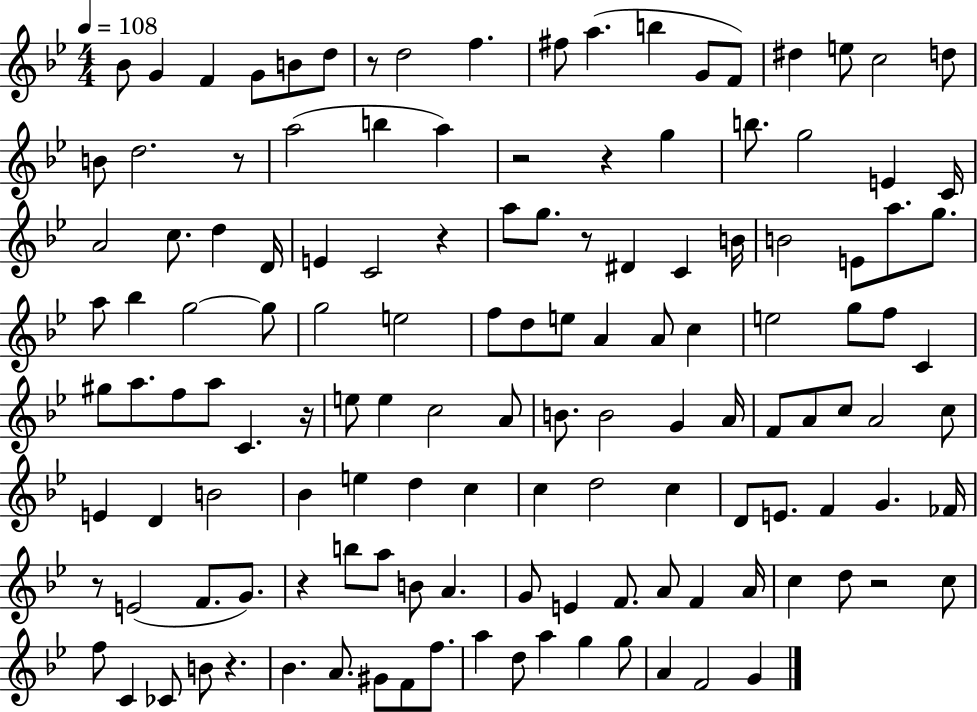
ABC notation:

X:1
T:
M:4/4
L:1/8
Q:1/4=108
K:Bb
B G2 F2 G =B d | z d4 f3 | ^f (a3 =b2 G =F) | ^d2 =e c4 =d |
=B d6 z | (a4 =b2 a2) | z4 z2 g2 | =b3/2 g4 =E2 C/2 |
A4 c3/2 d2 D/2 | =E2 C4 z2 | a g3/2 z ^D2 C2 =B/2 | =B4 =E a3/2 g3/2 |
a b2 g4- g | g4 =e4 | f d =e A2 A c2 | =e4 g f C2 |
^g a3/2 f a C3 z/2 | =e =e2 c4 A | =B3/2 =B4 G2 A/2 | F A c A4 c |
=E2 D2 =B4 | B2 =e2 d2 c2 | c2 d4 c2 | D =E3/2 F2 G3 _F/2 |
z (=E4 F3/2 G3/2) | z2 =b a =B A3 | G =E2 F3/2 A F2 A/2 | c2 d z4 c |
f C2 _C =B z3 | B3 A3/2 ^G F f3/2 | a2 d a2 g2 g | A2 F4 G2 |]